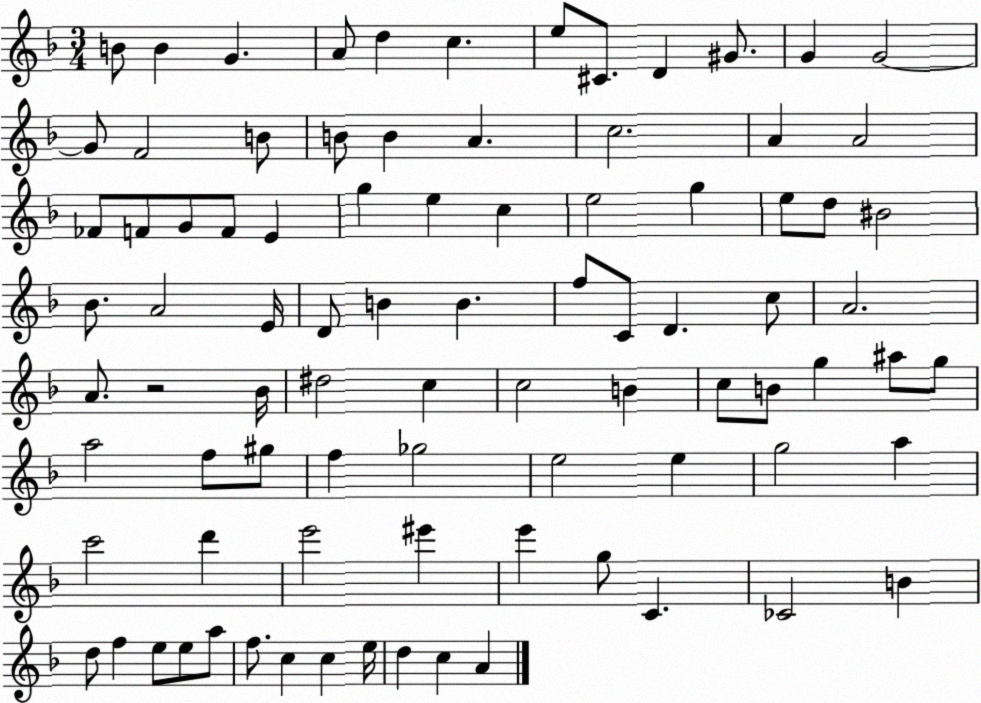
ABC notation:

X:1
T:
M:3/4
L:1/8
K:F
=B =B2 G3 | A d2 c3 | e ^C3/2 D2 ^G3/2 | G2 G4- |
G F4 =B | =B =B2 A3 | c6 | A2 A4 |
_F =F G =F E2 | g2 e2 c2 | e4 g2 | e d ^B4 |
B3/2 A4 E/2 | D =B2 =B3 | f C D3 c | A6 |
A3/2 z4 B/2 | ^d4 c2 | c4 =B2 | c =B g2 ^a g |
a4 f ^g | f2 _g4 | e4 e2 | g4 a2 |
c'4 d'2 | e'4 ^e'2 | e'2 g C3 | _C4 =B2 |
d f2 e e a | f3/2 c2 c2 e/2 | d2 c2 A2 |]